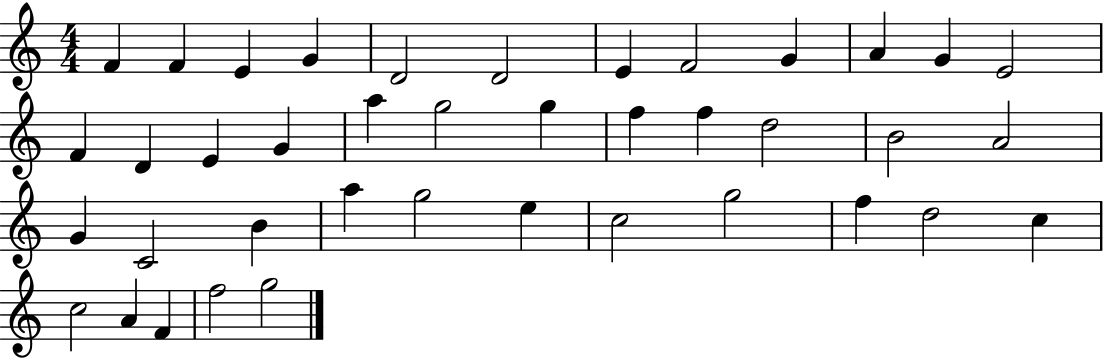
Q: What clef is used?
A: treble